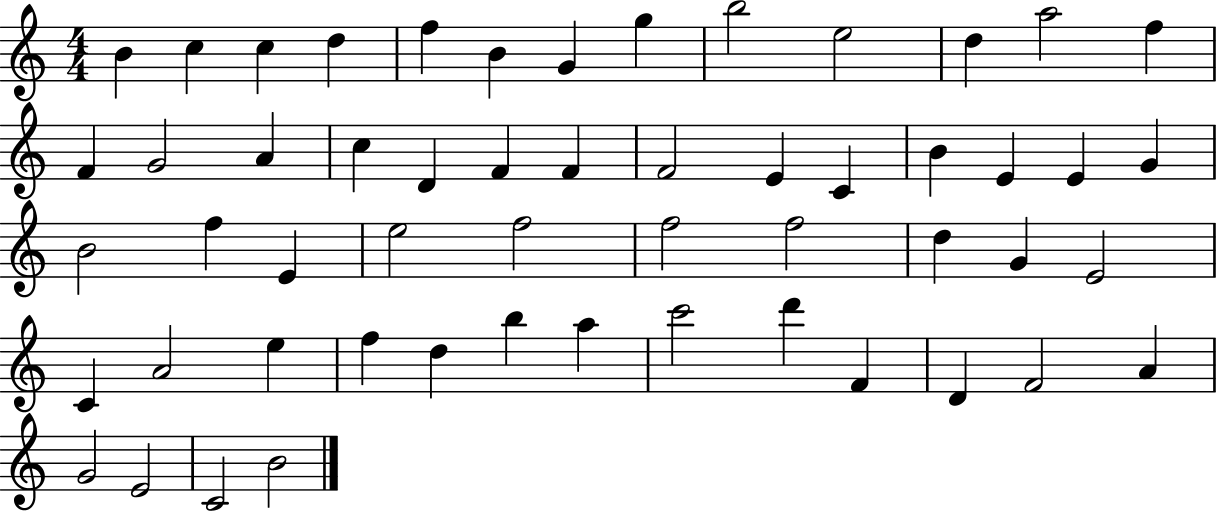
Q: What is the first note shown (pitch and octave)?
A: B4